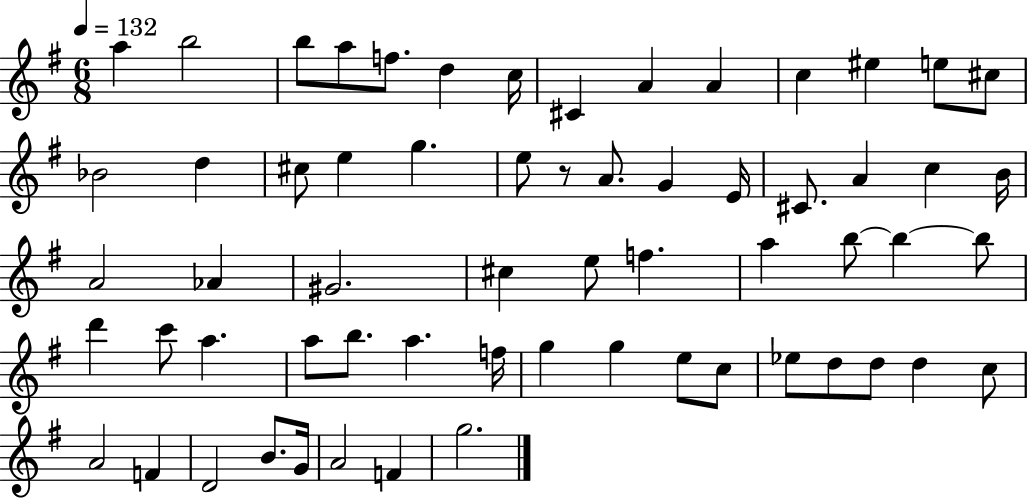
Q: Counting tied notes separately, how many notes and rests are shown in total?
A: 62